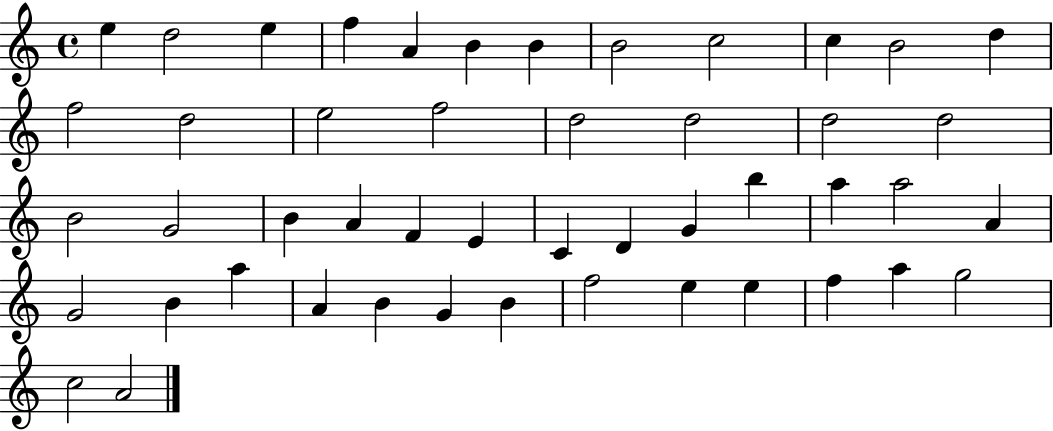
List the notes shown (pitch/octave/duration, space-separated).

E5/q D5/h E5/q F5/q A4/q B4/q B4/q B4/h C5/h C5/q B4/h D5/q F5/h D5/h E5/h F5/h D5/h D5/h D5/h D5/h B4/h G4/h B4/q A4/q F4/q E4/q C4/q D4/q G4/q B5/q A5/q A5/h A4/q G4/h B4/q A5/q A4/q B4/q G4/q B4/q F5/h E5/q E5/q F5/q A5/q G5/h C5/h A4/h